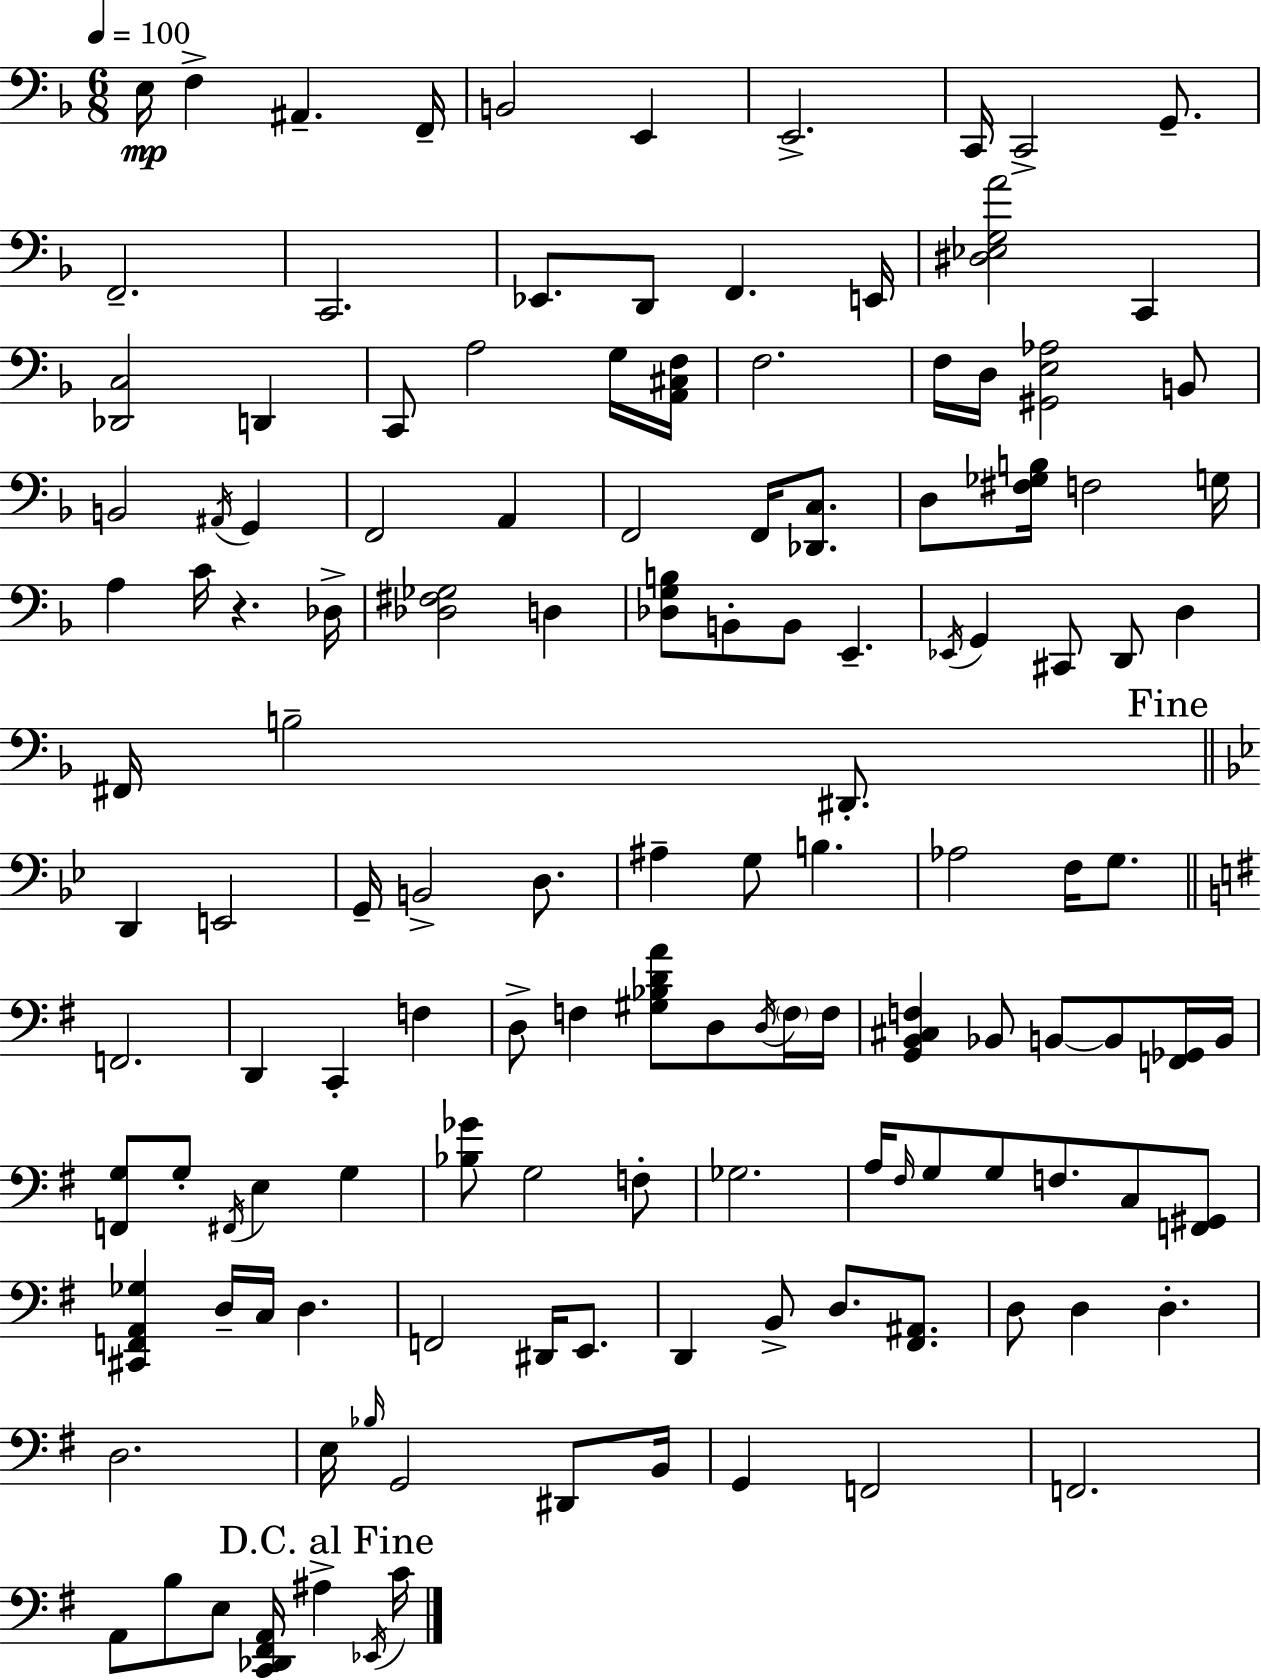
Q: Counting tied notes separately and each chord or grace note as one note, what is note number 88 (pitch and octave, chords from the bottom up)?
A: G3